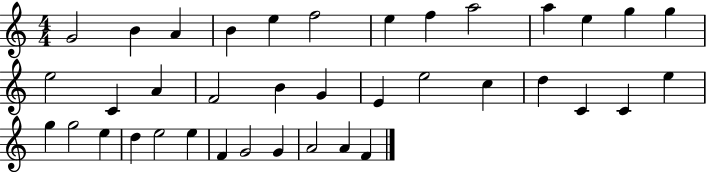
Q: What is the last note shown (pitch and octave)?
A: F4